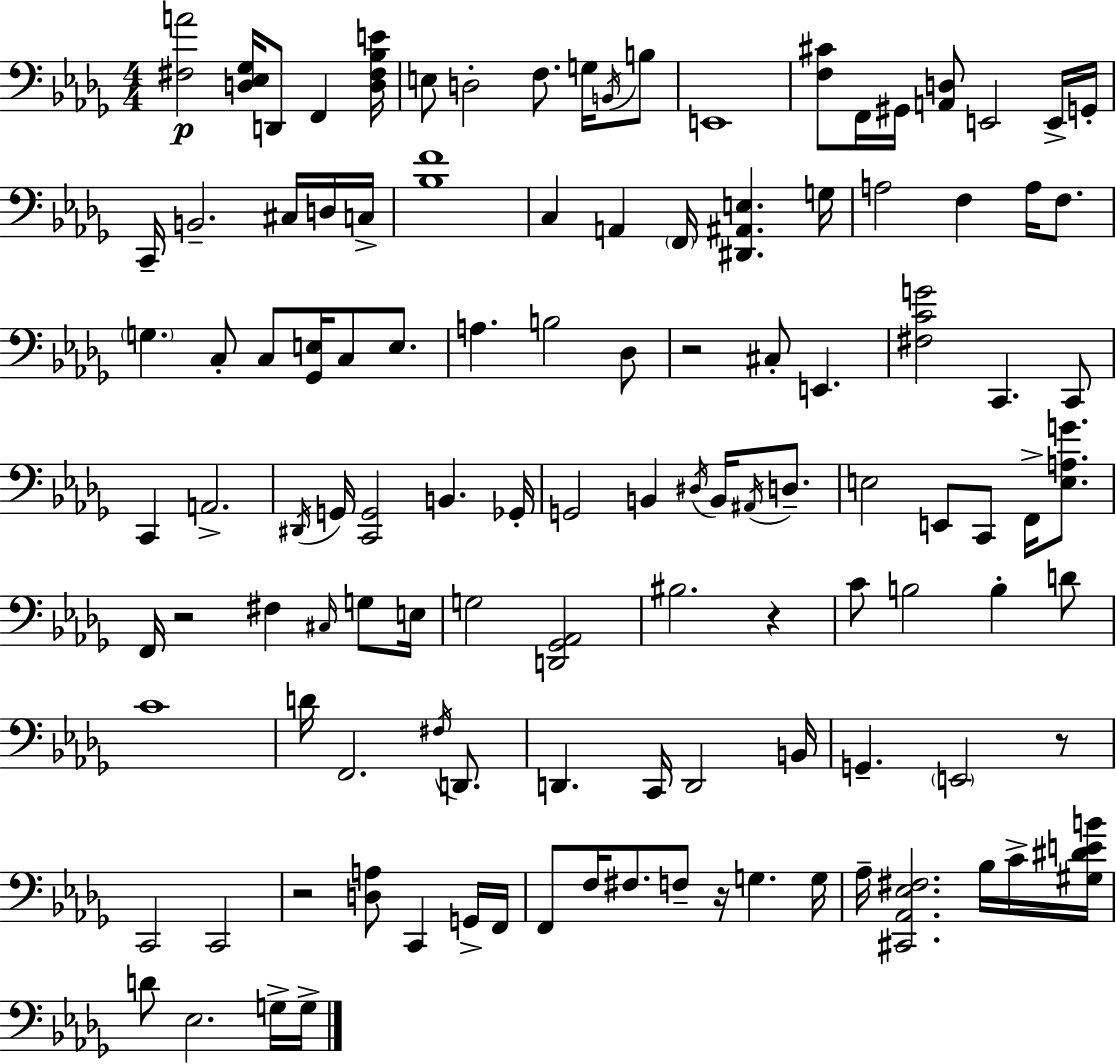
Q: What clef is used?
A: bass